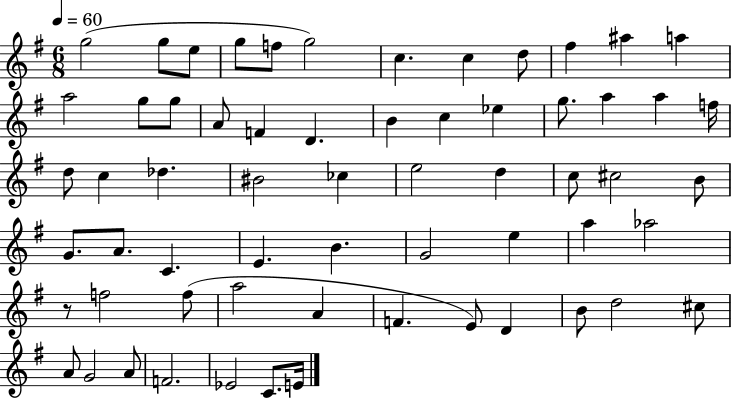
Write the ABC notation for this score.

X:1
T:
M:6/8
L:1/8
Q:1/4=60
K:G
(g4 g e | g =f g4) | c3 c2 d | f2 ^a2 =a2 |
a4 g g | A =F2 D3 | B2 c2 _e2 | g3/2 a2 a2 =f/2 |
d c2 _d3 | ^B4 _c2 | e4 d2 | c ^c4 B |
G3/2 A3/2 C3 | E3 B3 | G4 e2 | a2 _a4 |
z =f4 (=f | a4 A2 | =F3 E) D2 | B d4 ^c |
A G4 A | =F6 | _E4 C3/2 =E/2 |]